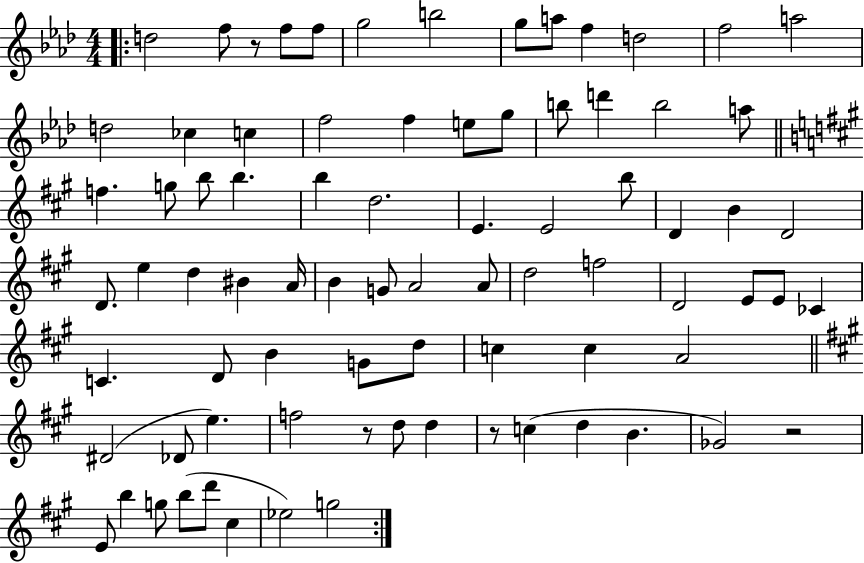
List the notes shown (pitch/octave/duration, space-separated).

D5/h F5/e R/e F5/e F5/e G5/h B5/h G5/e A5/e F5/q D5/h F5/h A5/h D5/h Cb5/q C5/q F5/h F5/q E5/e G5/e B5/e D6/q B5/h A5/e F5/q. G5/e B5/e B5/q. B5/q D5/h. E4/q. E4/h B5/e D4/q B4/q D4/h D4/e. E5/q D5/q B#4/q A4/s B4/q G4/e A4/h A4/e D5/h F5/h D4/h E4/e E4/e Cb4/q C4/q. D4/e B4/q G4/e D5/e C5/q C5/q A4/h D#4/h Db4/e E5/q. F5/h R/e D5/e D5/q R/e C5/q D5/q B4/q. Gb4/h R/h E4/e B5/q G5/e B5/e D6/e C#5/q Eb5/h G5/h